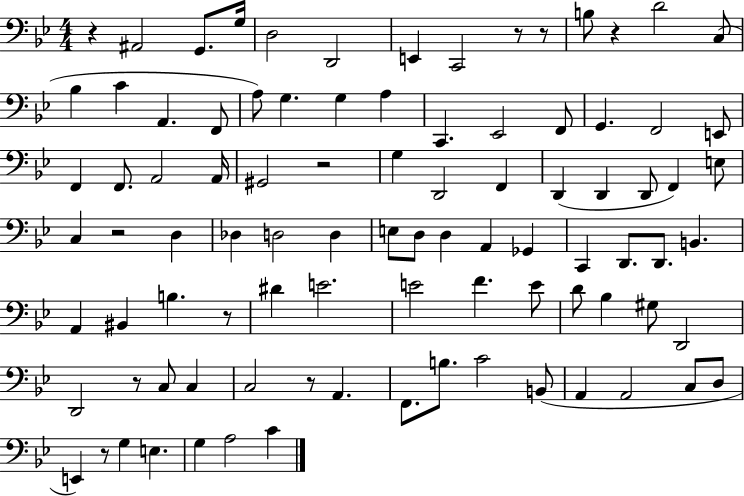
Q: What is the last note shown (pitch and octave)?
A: C4